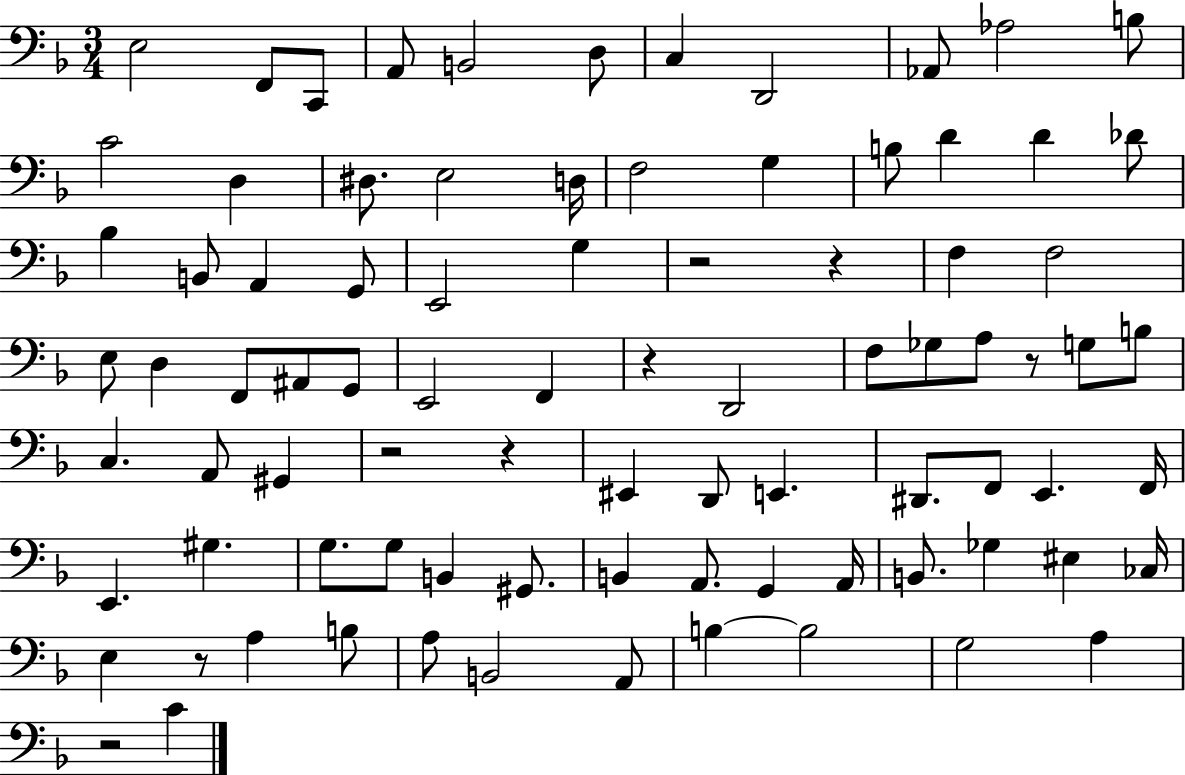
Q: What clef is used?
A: bass